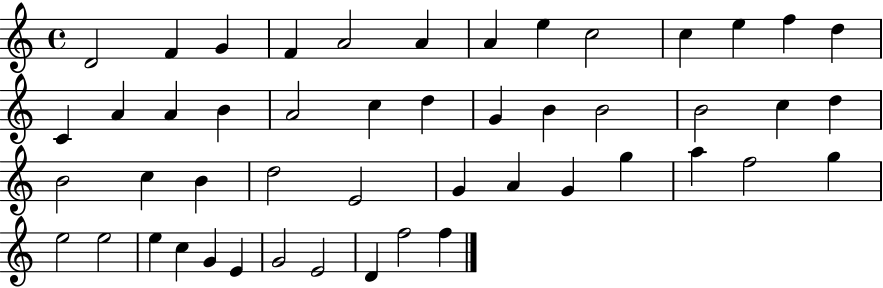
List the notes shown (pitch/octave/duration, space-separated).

D4/h F4/q G4/q F4/q A4/h A4/q A4/q E5/q C5/h C5/q E5/q F5/q D5/q C4/q A4/q A4/q B4/q A4/h C5/q D5/q G4/q B4/q B4/h B4/h C5/q D5/q B4/h C5/q B4/q D5/h E4/h G4/q A4/q G4/q G5/q A5/q F5/h G5/q E5/h E5/h E5/q C5/q G4/q E4/q G4/h E4/h D4/q F5/h F5/q